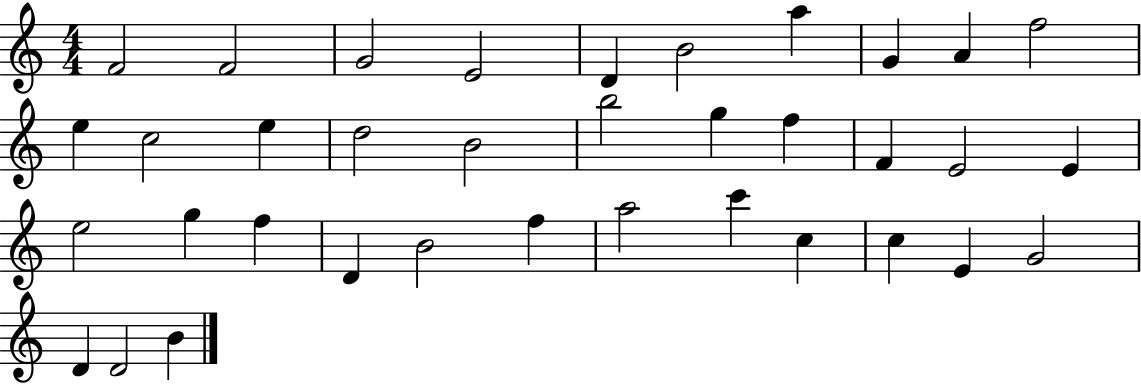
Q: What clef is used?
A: treble